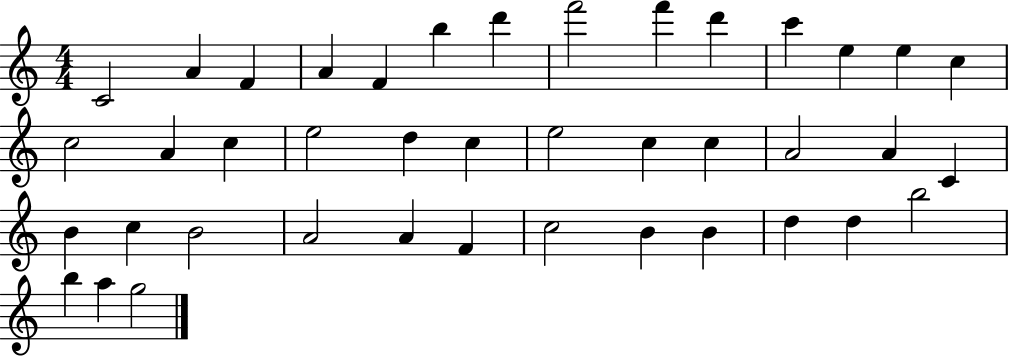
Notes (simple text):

C4/h A4/q F4/q A4/q F4/q B5/q D6/q F6/h F6/q D6/q C6/q E5/q E5/q C5/q C5/h A4/q C5/q E5/h D5/q C5/q E5/h C5/q C5/q A4/h A4/q C4/q B4/q C5/q B4/h A4/h A4/q F4/q C5/h B4/q B4/q D5/q D5/q B5/h B5/q A5/q G5/h